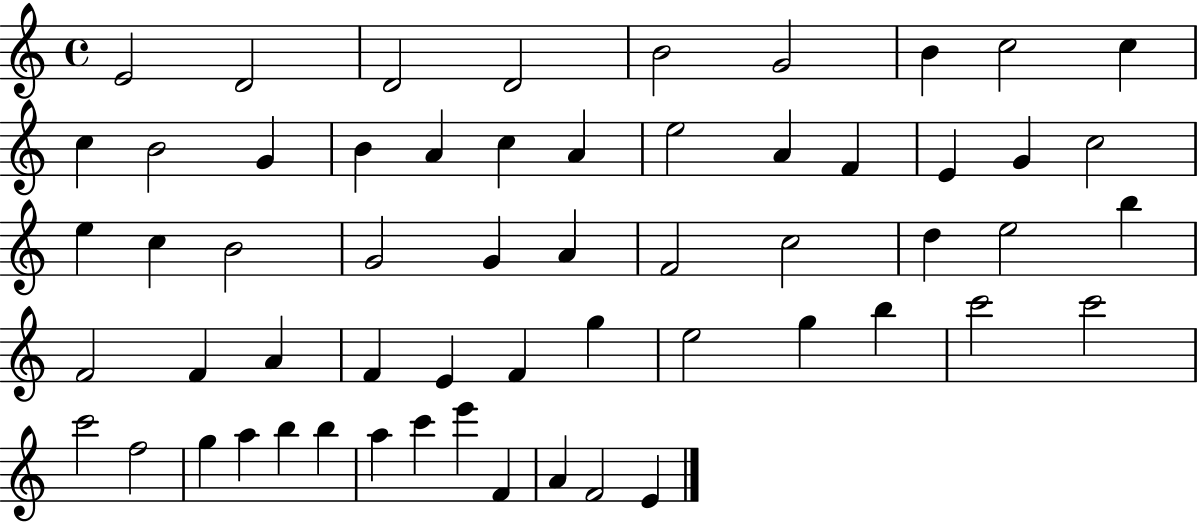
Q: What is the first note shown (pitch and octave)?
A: E4